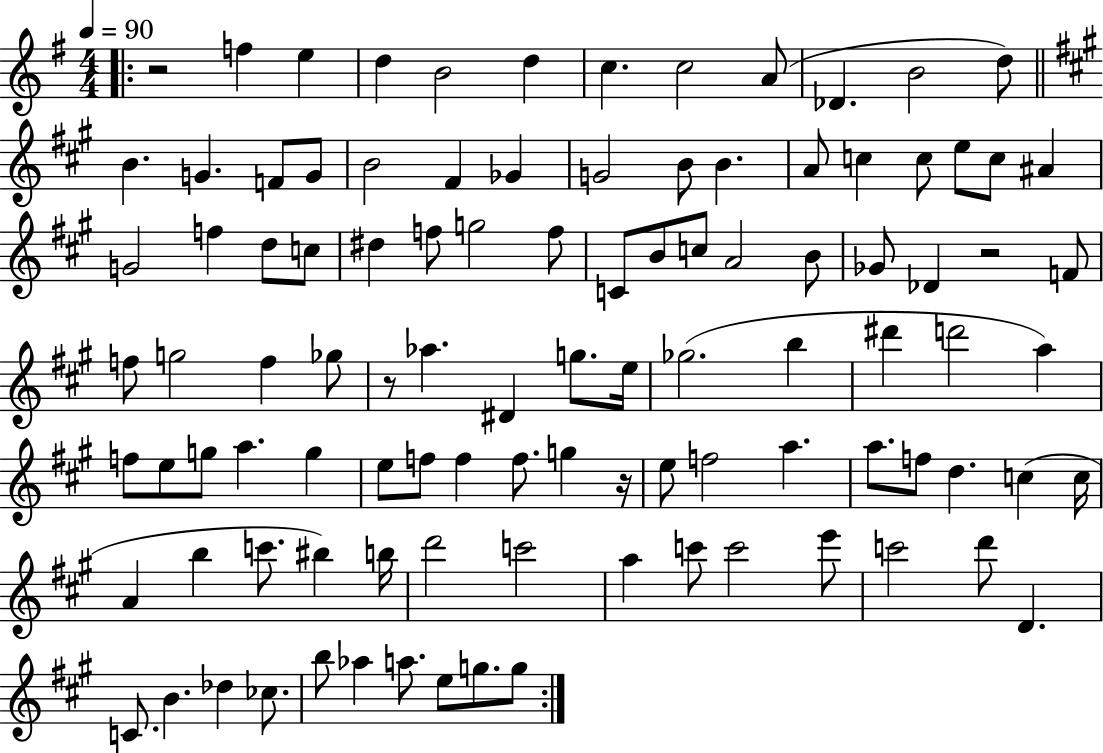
X:1
T:
M:4/4
L:1/8
Q:1/4=90
K:G
|: z4 =f2 e2 | d2 B4 d2 | c3 c4 (A | _D3 B4 =d) ||
K:A
B3 =G3 =F =G | B4 F2 _G2 | =G4 B B3 | A =c2 =c e =c ^A2 |
=G4 =f2 d =c | ^d2 =f =g4 =f | =C B =c A4 B | _G _D2 z4 =F |
=f =g4 =f2 _g | z _a3 ^D2 =g3/2 e/2 | (_g6 b2 | ^d'2 =d'4 a2) |
=f e =g a3 =g2 | e =f =f2 =f3/2 =g2 z/2 | e =f4 a3 | a3/2 =f d3 (=c2 =c/2 |
A2 b2 =c'3/2 ^b2) =b/2 | d'4 =c'4 | a2 =c' =c'4 e' | =c'4 d' D3 |
=C3/2 B3 _d2 _c3/2 | b _a2 =a3/2 e =g3/2 =g :|